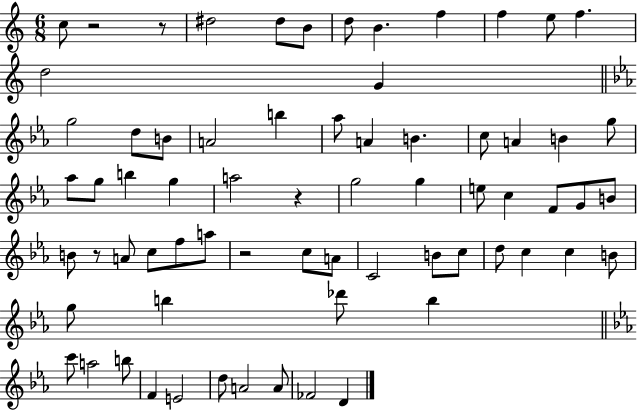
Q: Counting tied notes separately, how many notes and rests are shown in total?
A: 69